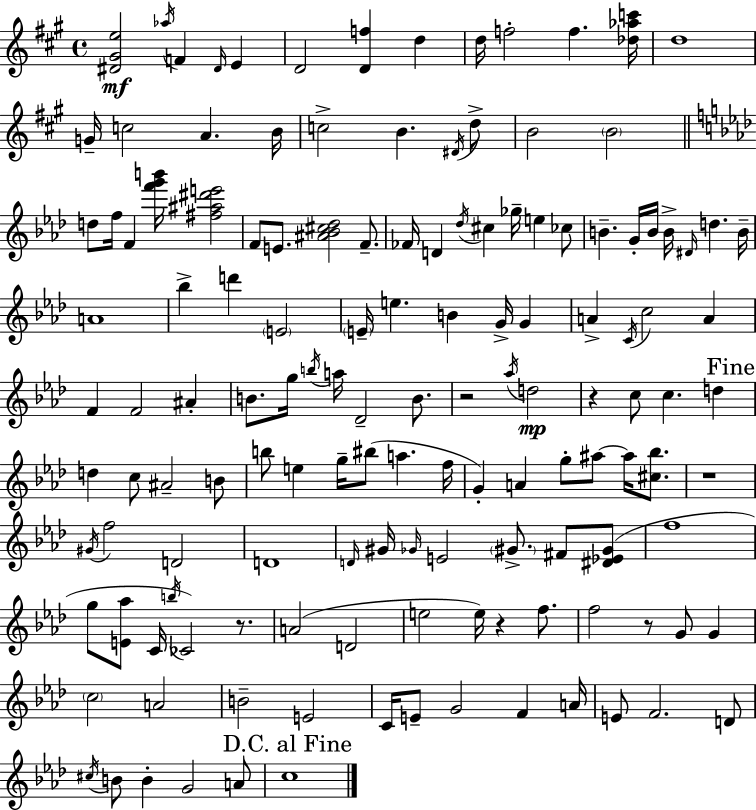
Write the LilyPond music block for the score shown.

{
  \clef treble
  \time 4/4
  \defaultTimeSignature
  \key a \major
  <dis' gis' e''>2\mf \acciaccatura { aes''16 } f'4 \grace { dis'16 } e'4 | d'2 <d' f''>4 d''4 | d''16 f''2-. f''4. <des'' aes'' c'''>16 | d''1 | \break g'16-- c''2 a'4. b'16 | c''2-> b'4. \acciaccatura { dis'16 } d''8-> | b'2 \parenthesize b'2 | \bar "||" \break \key f \minor d''8 f''16 f'4 <f''' g''' b'''>16 <fis'' ais'' dis''' e'''>2 | f'8 e'8. <ais' bes' cis'' des''>2 f'8.-- | fes'16 d'4 \acciaccatura { des''16 } cis''4 ges''16-- e''4 ces''8 | b'4.-- g'16-. b'16 b'16-> \grace { dis'16 } d''4. b'16-- | \break a'1 | bes''4-> d'''4 \parenthesize e'2 | \parenthesize e'16-- e''4. b'4 g'16-> g'4 | a'4-> \acciaccatura { c'16 } c''2 a'4 | \break f'4 f'2 ais'4-. | b'8. g''16 \acciaccatura { b''16 } a''16 des'2-- b'8. | r2 \acciaccatura { aes''16 }\mp d''2 | r4 c''8 c''4. d''4 | \break \once \override Score.RehearsalMark.break-visibility = #begin-of-line-invisible \once \override Score.RehearsalMark.self-alignment-X = #RIGHT \mark "Fine" d''4 c''8 ais'2-- b'8 | b''8 e''4 g''16-- bis''8( a''4. f''16 | g'4-.) a'4 g''8-. ais''8~ ais''16 <cis'' bes''>8. | r1 | \break \acciaccatura { gis'16 } f''2 d'2 | d'1 | \grace { d'16 } gis'16 \grace { ges'16 } e'2 \parenthesize gis'8.-> fis'8 <dis' ees' gis'>8( | f''1 | \break g''8 <e' aes''>8 c'16 \acciaccatura { b''16 }) ces'2 r8. | a'2( d'2 | e''2 e''16) r4 f''8. | f''2 r8 g'8 g'4 | \break \parenthesize c''2 a'2 | b'2-- e'2 | c'16 e'8-- g'2 f'4 a'16 | e'8 f'2. d'8 | \break \acciaccatura { cis''16 } b'8 b'4-. g'2 a'8 | c''1 | \once \override Score.RehearsalMark.break-visibility = #begin-of-line-invisible \once \override Score.RehearsalMark.self-alignment-X = #RIGHT \mark "D.C. al Fine" \bar "|."
}